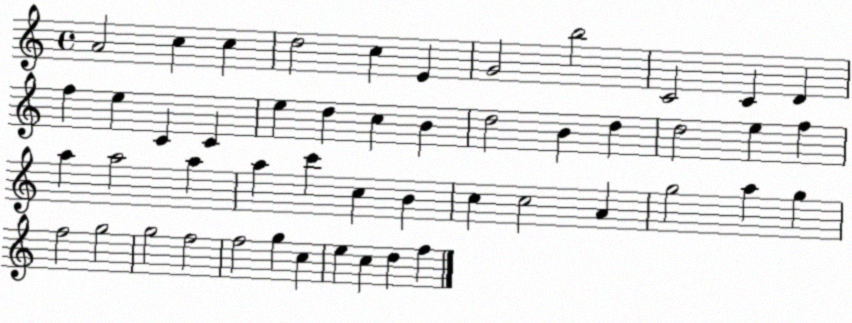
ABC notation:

X:1
T:
M:C
L:1/8
K:C
A4 c2 c2 | d4 c2 E2 | G4 b4 | C4 C2 D2 |
f2 e2 C2 C2 | e2 d2 c2 B2 | d4 B2 d2 | d4 e2 f2 |
a2 a4 a2 | a2 c'2 c2 B2 | c2 c4 A2 | g4 a2 g2 |
f4 g4 | g4 f4 | f4 g2 c2 | e2 c2 d2 f2 |]